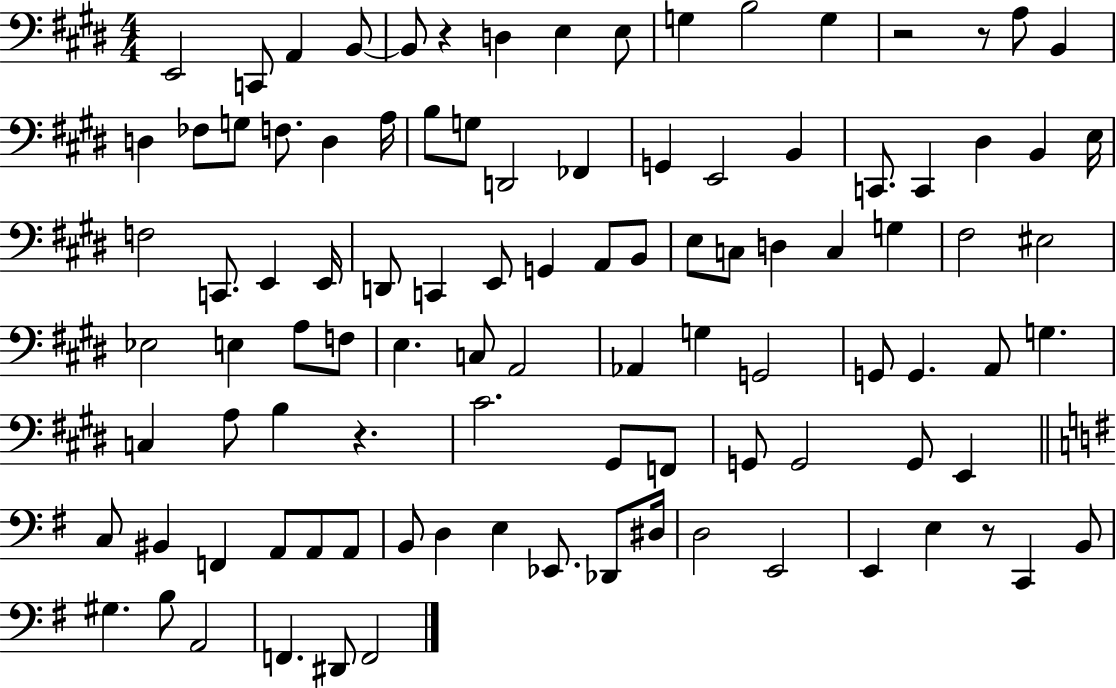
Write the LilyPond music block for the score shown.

{
  \clef bass
  \numericTimeSignature
  \time 4/4
  \key e \major
  e,2 c,8 a,4 b,8~ | b,8 r4 d4 e4 e8 | g4 b2 g4 | r2 r8 a8 b,4 | \break d4 fes8 g8 f8. d4 a16 | b8 g8 d,2 fes,4 | g,4 e,2 b,4 | c,8. c,4 dis4 b,4 e16 | \break f2 c,8. e,4 e,16 | d,8 c,4 e,8 g,4 a,8 b,8 | e8 c8 d4 c4 g4 | fis2 eis2 | \break ees2 e4 a8 f8 | e4. c8 a,2 | aes,4 g4 g,2 | g,8 g,4. a,8 g4. | \break c4 a8 b4 r4. | cis'2. gis,8 f,8 | g,8 g,2 g,8 e,4 | \bar "||" \break \key e \minor c8 bis,4 f,4 a,8 a,8 a,8 | b,8 d4 e4 ees,8. des,8 dis16 | d2 e,2 | e,4 e4 r8 c,4 b,8 | \break gis4. b8 a,2 | f,4. dis,8 f,2 | \bar "|."
}